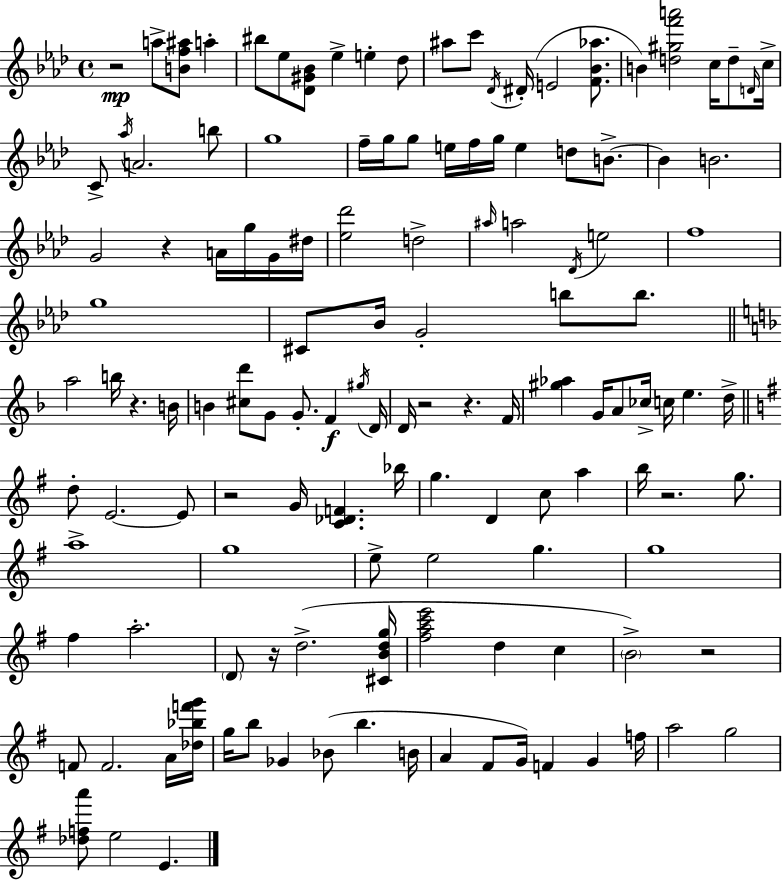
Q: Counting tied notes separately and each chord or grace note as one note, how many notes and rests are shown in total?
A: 131